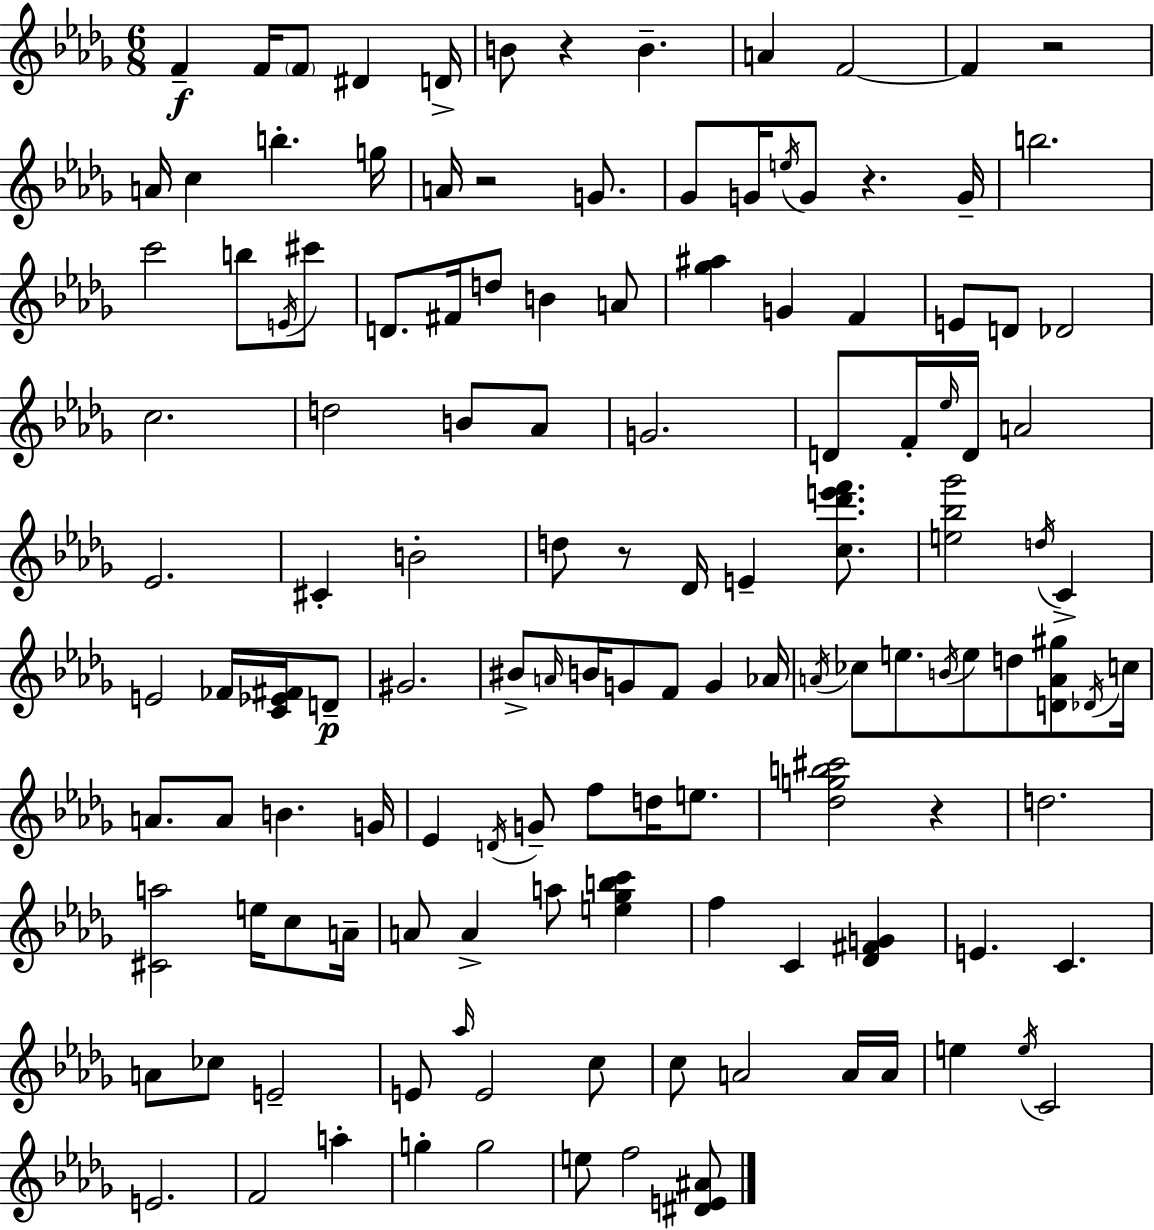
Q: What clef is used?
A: treble